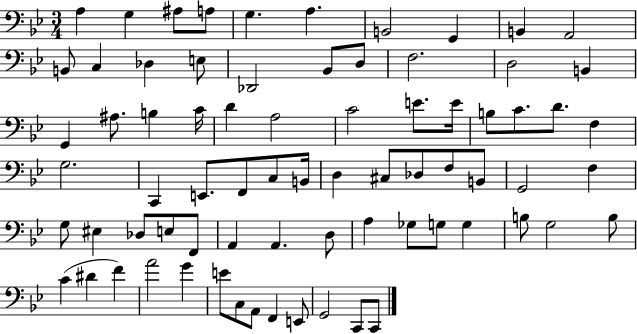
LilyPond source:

{
  \clef bass
  \numericTimeSignature
  \time 3/4
  \key bes \major
  a4 g4 ais8 a8 | g4. a4. | b,2 g,4 | b,4 a,2 | \break b,8 c4 des4 e8 | des,2 bes,8 d8 | f2. | d2 b,4 | \break g,4 ais8. b4 c'16 | d'4 a2 | c'2 e'8. e'16 | b8 c'8. d'8. f4 | \break g2. | c,4 e,8. f,8 c8 b,16 | d4 cis8 des8 f8 b,8 | g,2 f4 | \break g8 eis4 des8 e8 f,8 | a,4 a,4. d8 | a4 ges8 g8 g4 | b8 g2 b8 | \break c'4( dis'4 f'4) | a'2 g'4 | e'8 c8 a,8 f,4 e,8 | g,2 c,8 c,8 | \break \bar "|."
}